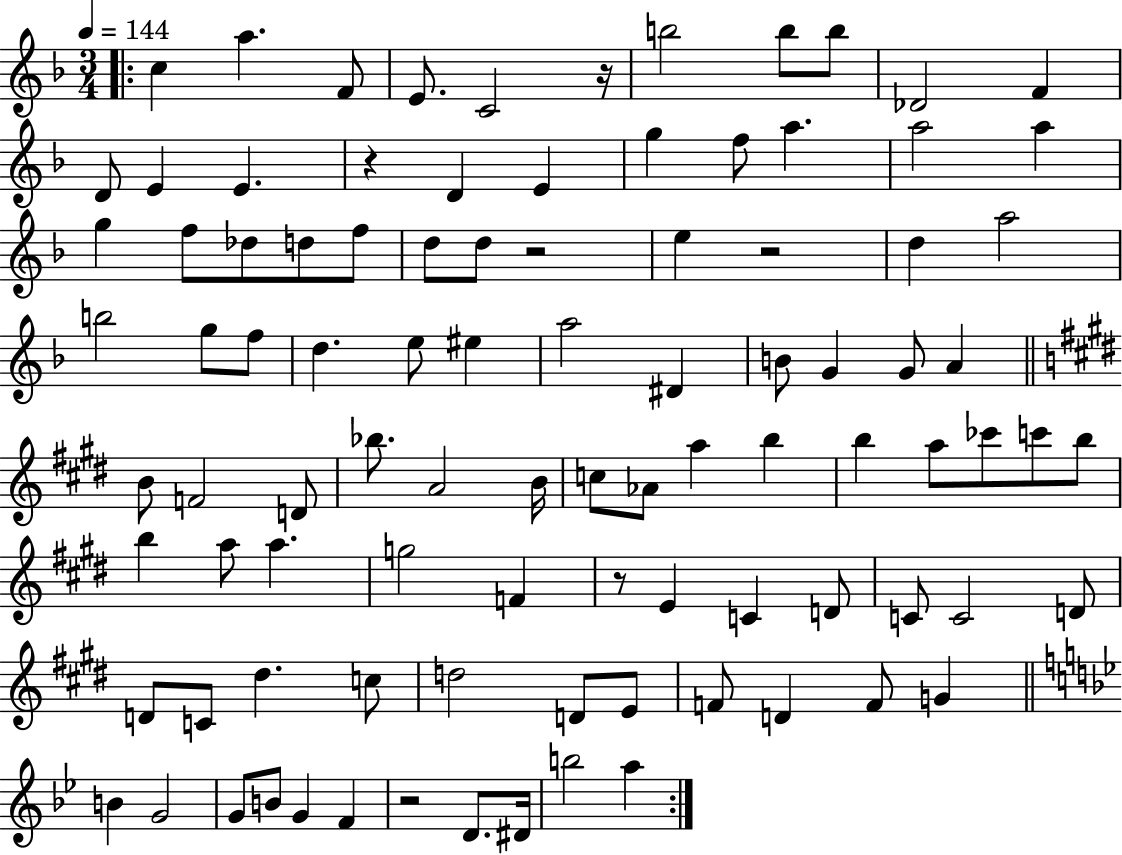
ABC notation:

X:1
T:
M:3/4
L:1/8
Q:1/4=144
K:F
|: c2 a3 F | E3/2 C4 z/2 | =b4 =b =b | _D4 F2 |
D E2 E3 | z2 D2 E2 | g2 f a3 | a4 a2 |
g2 f _d =d f | d d z4 | e2 z4 | d2 a4 |
=b4 g f | d3 e ^e2 | a4 ^D2 | =B G2 G A2 ||
K:E
B =F4 =D | _b3/2 A4 =B/2 | =c _A =a2 b2 | b2 a _c' =c' b |
b2 a a3 | =g4 =F2 | z E2 =C2 =D | =C =C4 =D |
=D =C ^d3 =c | =d4 =D E | =F =D2 =F =G2 ||
K:Gm
=B2 G4 | G =B G2 F2 | z4 D3/2 ^D/2 | =b4 a2 :|